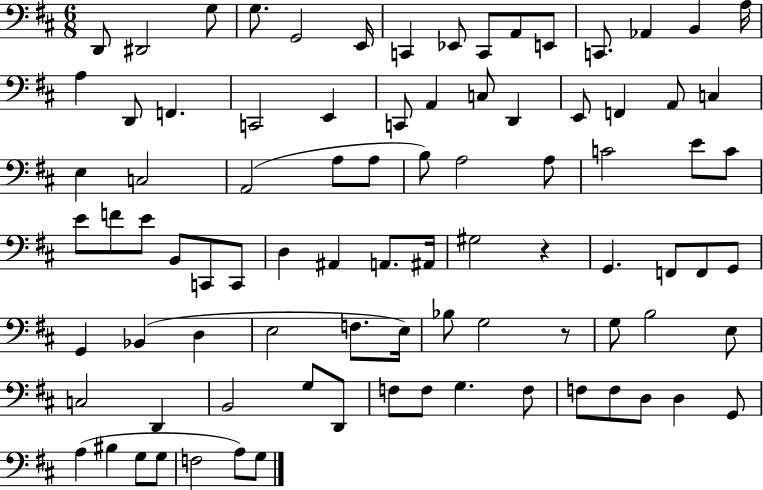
X:1
T:
M:6/8
L:1/8
K:D clef=bass
D,, ^D,,4 G, | G,3/2 G,,4 E,,/2 | =C,,2 _E,, =C,, A,, =E,, | =C,,3/2 _A,,2 B,,2 =A,/2 |
A,2 D,, =F,,3 | =C,,4 E,,2 | =C,, A,,2 =C, D,,2 | E,, =F,,2 A,, =C,2 |
E,2 =C,4 | (A,,4 A, A, | B,) A,4 A, | =C4 E =C |
E =F E B,, =C,, =C,, | D,2 ^A,,2 =A,,3/2 ^A,,/2 | ^G,4 z2 | G,,3 =F,, =F,, G,, |
G,,2 (_B,,2 D,2 | E,4 =F,3/2 E,/2) | _B, G,4 z | G, B,4 E, |
=C,4 D,,2 | B,,4 G, D,, | =F, =F, G,3 =F, | =F, =F, D, D,2 G,, |
(A,2 ^B,2 G, G, | =F,4 A,) G, |]